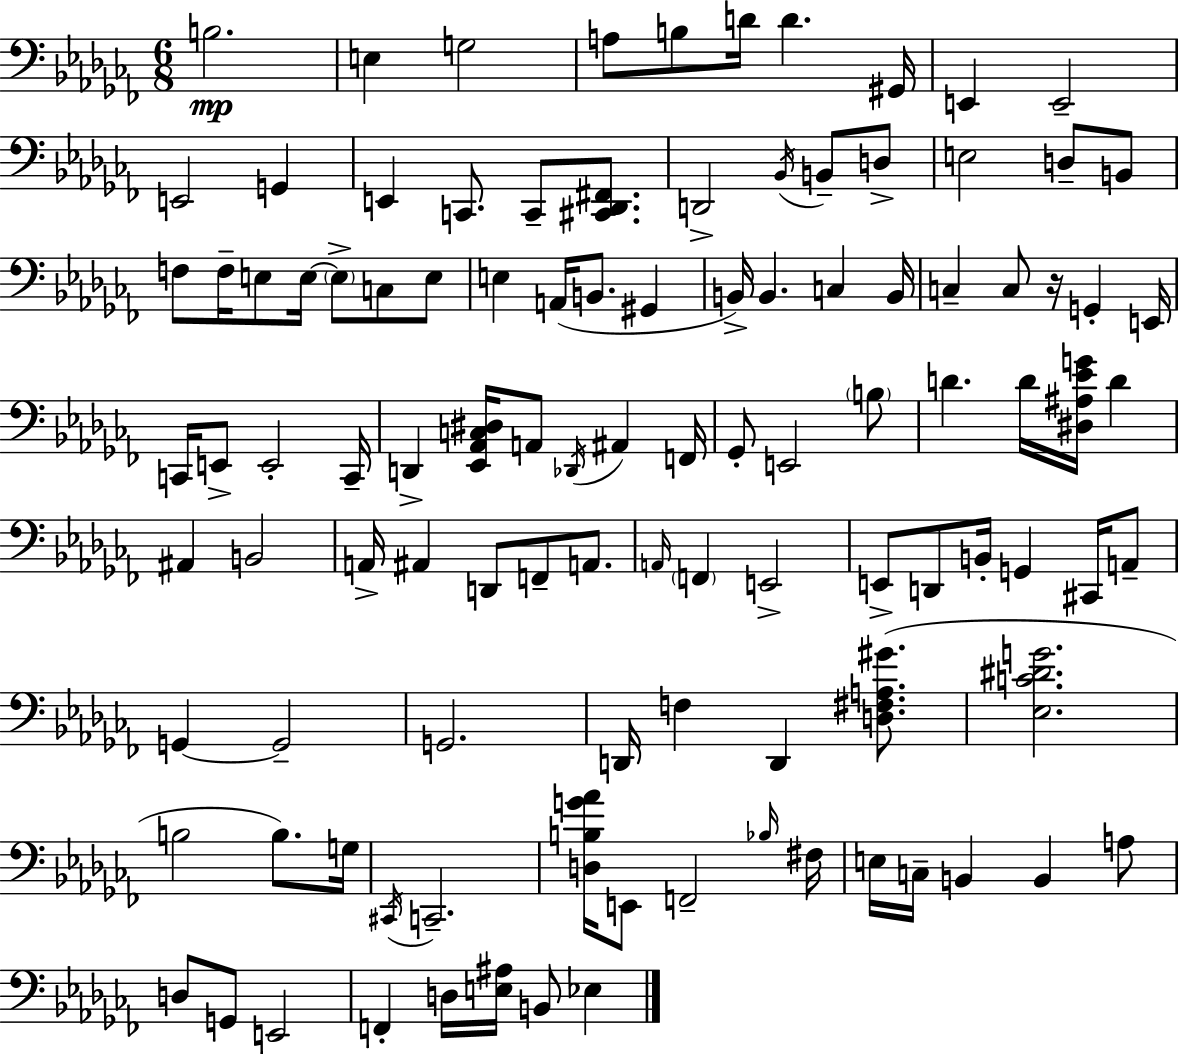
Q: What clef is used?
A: bass